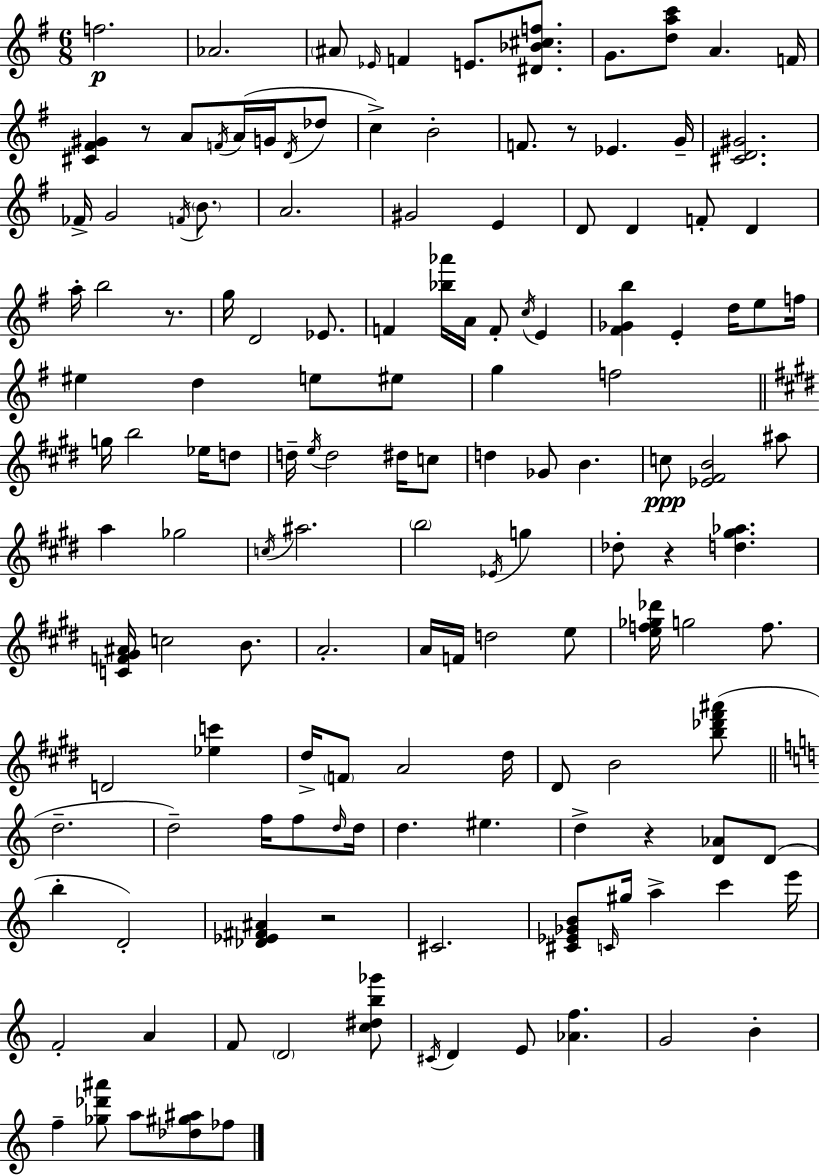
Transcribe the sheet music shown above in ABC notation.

X:1
T:
M:6/8
L:1/8
K:G
!p!=f6 | _A6 | ^A {_E/2} =F2 =E3/2 [^D_B^c=f]3/2 | G3/2 [dac'] A3 =F/2 |
[^CF^G]2 z A {/=F/2} (A/2 =G/2 {/D/2} _d | !accent!c2) .B4 | =F3/2 z _E3 !tenuto!G/2 | [^CD^G]6 |
!accent!_F/2 G4 {/=F/2} B3/2 | A6 | ^G4 E2 | D D2 .=F D2 |
.a/2 b4 z3/2 | g/2 D4 _E3/2 | =F2 [_b_a']/2 =A/2 .=F {/c/2} E2 | [F_Gb]2 .E2 d/2 e =f/2 |
^e2 d2 =e ^e | g2 =f4 ||
K:E
=g/2 b4 _e/2 =d | !tenuto!=d/2 {/e/2} =d4 ^d/2 =c | =d2 _G B3 | !ppp!=c [_EFB]4 ^a |
a2 _g4 | {/=c/2} ^a6 | b4 {/_E/2} =g2 | ._d z2 [=dg_a]3 |
[=C=FG^A]/2 =c4 B3/2 | .A6 | A/2 =F/2 =d4 e | [e=f_g_d']/2 =g4 =f3/2 |
=D4 [_e=c']2 | !accent!d/2 =F A4 d/2 | D B4 ([b_d'f'^a'] ||
K:C
!tenuto!d6 | !tenuto!d4) f/2 f {d/2} d/2 | d3 ^e3 | !accent!d2 z2 [D_A] (D |
.b2 .D4) | [_D_E^F^A]2 z4 | ^C6 | [^C_E_GB] {=C/2} ^g/2 !accent!a2 =c'2 =e'/2 |
.F4 A2 | F D4 [c^db_g'] | {/^C/2} D2 E [_Af]3 | G4 .B2 |
!tenuto!f2 [_g_d'^a'] =a [_d^g^a] _f |]